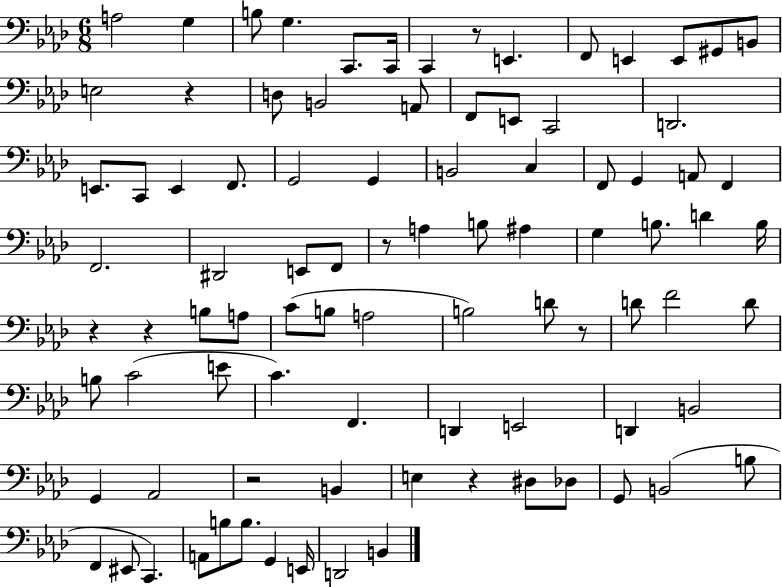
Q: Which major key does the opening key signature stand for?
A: Ab major